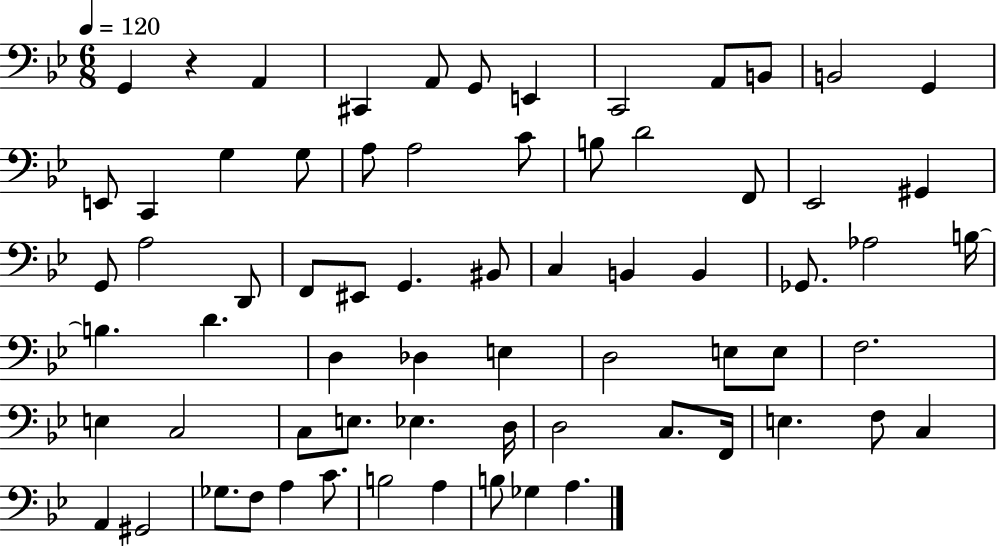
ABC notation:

X:1
T:
M:6/8
L:1/8
Q:1/4=120
K:Bb clef=bass
G,,2 z2 A,,2 | ^C,,2 A,, G,, =E,,2 | C,,4 A,, =B,, | =B,,4 G,,2 |
=E,, C,,2 G,2 G, | A, A,4 C | =B, D4 F,, | E,,4 ^G,,2 |
G,, A,4 D,, | F,, ^E,, G,,3 ^B,, | C,2 =B,,2 =B,,2 | _G,,3/2 _A,4 =B,/2- |
=B,3 D3 | D,2 _D,2 =E,2 | D,4 =E, =E, | F,6 |
=E,2 C,4 | C, =E,3/2 _E,3 D,/2 | D,4 C,3/2 F,,/2 | =E,3 F, C,2 |
A,,2 ^G,,4 | _G,3/2 F, A,2 C3/2 | =B,4 A,2 | =B, _G,2 A,3 |]